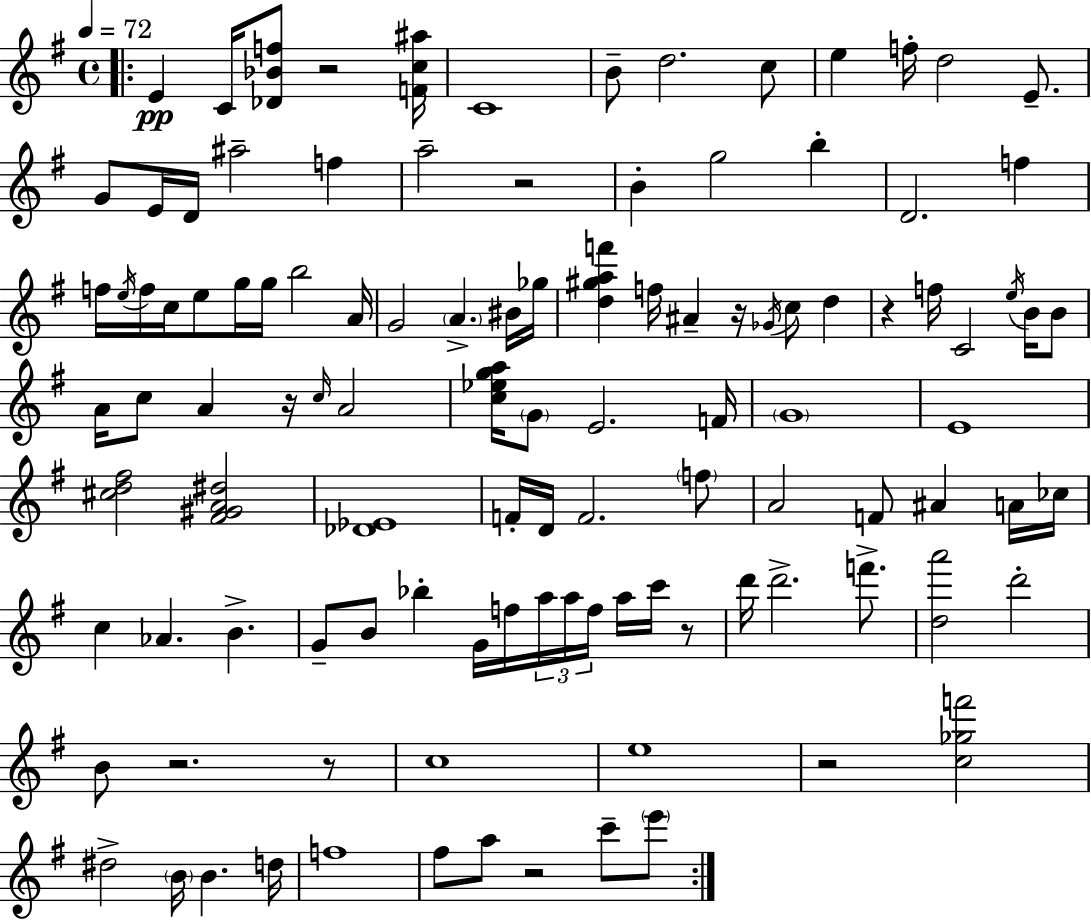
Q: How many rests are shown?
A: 10